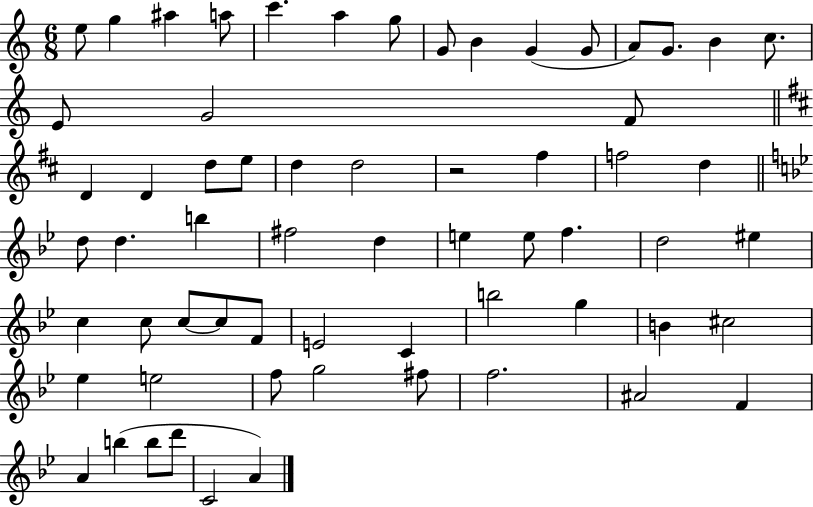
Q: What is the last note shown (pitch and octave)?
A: A4